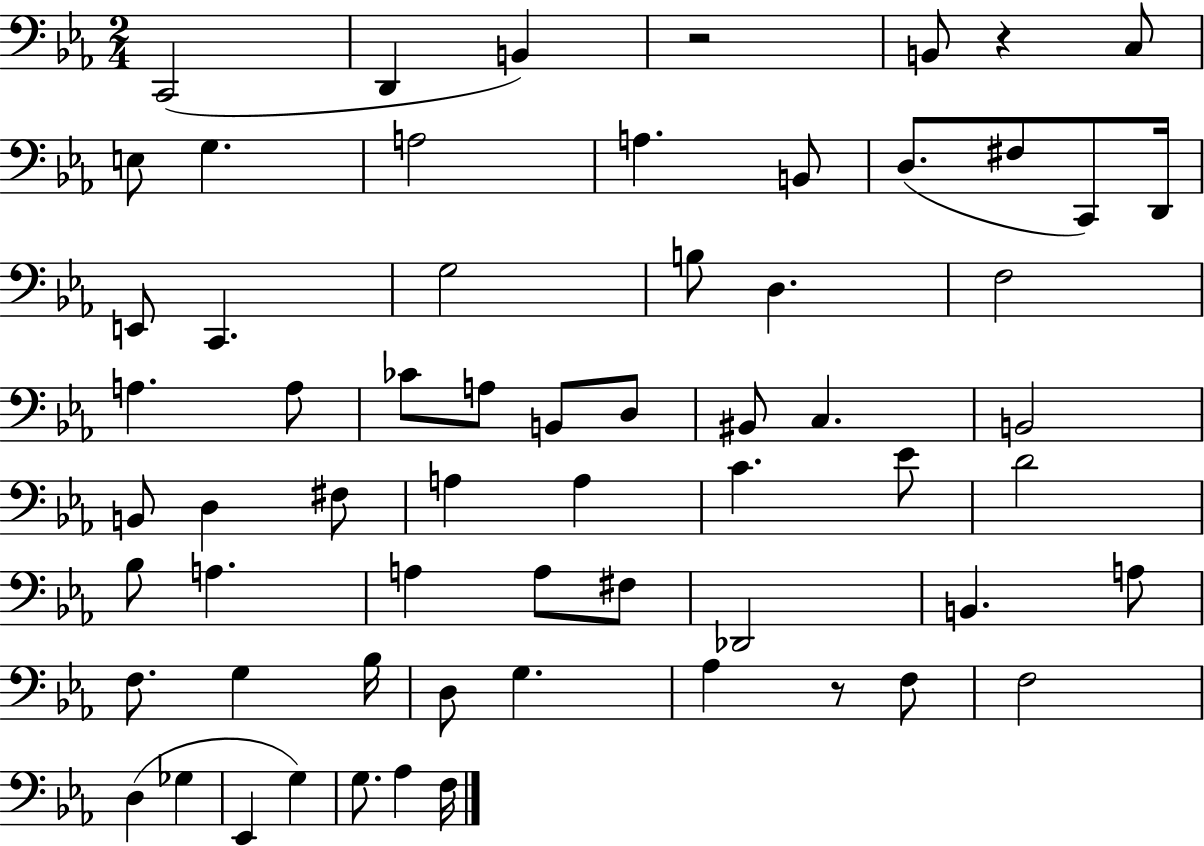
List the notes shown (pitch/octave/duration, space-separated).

C2/h D2/q B2/q R/h B2/e R/q C3/e E3/e G3/q. A3/h A3/q. B2/e D3/e. F#3/e C2/e D2/s E2/e C2/q. G3/h B3/e D3/q. F3/h A3/q. A3/e Cb4/e A3/e B2/e D3/e B#2/e C3/q. B2/h B2/e D3/q F#3/e A3/q A3/q C4/q. Eb4/e D4/h Bb3/e A3/q. A3/q A3/e F#3/e Db2/h B2/q. A3/e F3/e. G3/q Bb3/s D3/e G3/q. Ab3/q R/e F3/e F3/h D3/q Gb3/q Eb2/q G3/q G3/e. Ab3/q F3/s